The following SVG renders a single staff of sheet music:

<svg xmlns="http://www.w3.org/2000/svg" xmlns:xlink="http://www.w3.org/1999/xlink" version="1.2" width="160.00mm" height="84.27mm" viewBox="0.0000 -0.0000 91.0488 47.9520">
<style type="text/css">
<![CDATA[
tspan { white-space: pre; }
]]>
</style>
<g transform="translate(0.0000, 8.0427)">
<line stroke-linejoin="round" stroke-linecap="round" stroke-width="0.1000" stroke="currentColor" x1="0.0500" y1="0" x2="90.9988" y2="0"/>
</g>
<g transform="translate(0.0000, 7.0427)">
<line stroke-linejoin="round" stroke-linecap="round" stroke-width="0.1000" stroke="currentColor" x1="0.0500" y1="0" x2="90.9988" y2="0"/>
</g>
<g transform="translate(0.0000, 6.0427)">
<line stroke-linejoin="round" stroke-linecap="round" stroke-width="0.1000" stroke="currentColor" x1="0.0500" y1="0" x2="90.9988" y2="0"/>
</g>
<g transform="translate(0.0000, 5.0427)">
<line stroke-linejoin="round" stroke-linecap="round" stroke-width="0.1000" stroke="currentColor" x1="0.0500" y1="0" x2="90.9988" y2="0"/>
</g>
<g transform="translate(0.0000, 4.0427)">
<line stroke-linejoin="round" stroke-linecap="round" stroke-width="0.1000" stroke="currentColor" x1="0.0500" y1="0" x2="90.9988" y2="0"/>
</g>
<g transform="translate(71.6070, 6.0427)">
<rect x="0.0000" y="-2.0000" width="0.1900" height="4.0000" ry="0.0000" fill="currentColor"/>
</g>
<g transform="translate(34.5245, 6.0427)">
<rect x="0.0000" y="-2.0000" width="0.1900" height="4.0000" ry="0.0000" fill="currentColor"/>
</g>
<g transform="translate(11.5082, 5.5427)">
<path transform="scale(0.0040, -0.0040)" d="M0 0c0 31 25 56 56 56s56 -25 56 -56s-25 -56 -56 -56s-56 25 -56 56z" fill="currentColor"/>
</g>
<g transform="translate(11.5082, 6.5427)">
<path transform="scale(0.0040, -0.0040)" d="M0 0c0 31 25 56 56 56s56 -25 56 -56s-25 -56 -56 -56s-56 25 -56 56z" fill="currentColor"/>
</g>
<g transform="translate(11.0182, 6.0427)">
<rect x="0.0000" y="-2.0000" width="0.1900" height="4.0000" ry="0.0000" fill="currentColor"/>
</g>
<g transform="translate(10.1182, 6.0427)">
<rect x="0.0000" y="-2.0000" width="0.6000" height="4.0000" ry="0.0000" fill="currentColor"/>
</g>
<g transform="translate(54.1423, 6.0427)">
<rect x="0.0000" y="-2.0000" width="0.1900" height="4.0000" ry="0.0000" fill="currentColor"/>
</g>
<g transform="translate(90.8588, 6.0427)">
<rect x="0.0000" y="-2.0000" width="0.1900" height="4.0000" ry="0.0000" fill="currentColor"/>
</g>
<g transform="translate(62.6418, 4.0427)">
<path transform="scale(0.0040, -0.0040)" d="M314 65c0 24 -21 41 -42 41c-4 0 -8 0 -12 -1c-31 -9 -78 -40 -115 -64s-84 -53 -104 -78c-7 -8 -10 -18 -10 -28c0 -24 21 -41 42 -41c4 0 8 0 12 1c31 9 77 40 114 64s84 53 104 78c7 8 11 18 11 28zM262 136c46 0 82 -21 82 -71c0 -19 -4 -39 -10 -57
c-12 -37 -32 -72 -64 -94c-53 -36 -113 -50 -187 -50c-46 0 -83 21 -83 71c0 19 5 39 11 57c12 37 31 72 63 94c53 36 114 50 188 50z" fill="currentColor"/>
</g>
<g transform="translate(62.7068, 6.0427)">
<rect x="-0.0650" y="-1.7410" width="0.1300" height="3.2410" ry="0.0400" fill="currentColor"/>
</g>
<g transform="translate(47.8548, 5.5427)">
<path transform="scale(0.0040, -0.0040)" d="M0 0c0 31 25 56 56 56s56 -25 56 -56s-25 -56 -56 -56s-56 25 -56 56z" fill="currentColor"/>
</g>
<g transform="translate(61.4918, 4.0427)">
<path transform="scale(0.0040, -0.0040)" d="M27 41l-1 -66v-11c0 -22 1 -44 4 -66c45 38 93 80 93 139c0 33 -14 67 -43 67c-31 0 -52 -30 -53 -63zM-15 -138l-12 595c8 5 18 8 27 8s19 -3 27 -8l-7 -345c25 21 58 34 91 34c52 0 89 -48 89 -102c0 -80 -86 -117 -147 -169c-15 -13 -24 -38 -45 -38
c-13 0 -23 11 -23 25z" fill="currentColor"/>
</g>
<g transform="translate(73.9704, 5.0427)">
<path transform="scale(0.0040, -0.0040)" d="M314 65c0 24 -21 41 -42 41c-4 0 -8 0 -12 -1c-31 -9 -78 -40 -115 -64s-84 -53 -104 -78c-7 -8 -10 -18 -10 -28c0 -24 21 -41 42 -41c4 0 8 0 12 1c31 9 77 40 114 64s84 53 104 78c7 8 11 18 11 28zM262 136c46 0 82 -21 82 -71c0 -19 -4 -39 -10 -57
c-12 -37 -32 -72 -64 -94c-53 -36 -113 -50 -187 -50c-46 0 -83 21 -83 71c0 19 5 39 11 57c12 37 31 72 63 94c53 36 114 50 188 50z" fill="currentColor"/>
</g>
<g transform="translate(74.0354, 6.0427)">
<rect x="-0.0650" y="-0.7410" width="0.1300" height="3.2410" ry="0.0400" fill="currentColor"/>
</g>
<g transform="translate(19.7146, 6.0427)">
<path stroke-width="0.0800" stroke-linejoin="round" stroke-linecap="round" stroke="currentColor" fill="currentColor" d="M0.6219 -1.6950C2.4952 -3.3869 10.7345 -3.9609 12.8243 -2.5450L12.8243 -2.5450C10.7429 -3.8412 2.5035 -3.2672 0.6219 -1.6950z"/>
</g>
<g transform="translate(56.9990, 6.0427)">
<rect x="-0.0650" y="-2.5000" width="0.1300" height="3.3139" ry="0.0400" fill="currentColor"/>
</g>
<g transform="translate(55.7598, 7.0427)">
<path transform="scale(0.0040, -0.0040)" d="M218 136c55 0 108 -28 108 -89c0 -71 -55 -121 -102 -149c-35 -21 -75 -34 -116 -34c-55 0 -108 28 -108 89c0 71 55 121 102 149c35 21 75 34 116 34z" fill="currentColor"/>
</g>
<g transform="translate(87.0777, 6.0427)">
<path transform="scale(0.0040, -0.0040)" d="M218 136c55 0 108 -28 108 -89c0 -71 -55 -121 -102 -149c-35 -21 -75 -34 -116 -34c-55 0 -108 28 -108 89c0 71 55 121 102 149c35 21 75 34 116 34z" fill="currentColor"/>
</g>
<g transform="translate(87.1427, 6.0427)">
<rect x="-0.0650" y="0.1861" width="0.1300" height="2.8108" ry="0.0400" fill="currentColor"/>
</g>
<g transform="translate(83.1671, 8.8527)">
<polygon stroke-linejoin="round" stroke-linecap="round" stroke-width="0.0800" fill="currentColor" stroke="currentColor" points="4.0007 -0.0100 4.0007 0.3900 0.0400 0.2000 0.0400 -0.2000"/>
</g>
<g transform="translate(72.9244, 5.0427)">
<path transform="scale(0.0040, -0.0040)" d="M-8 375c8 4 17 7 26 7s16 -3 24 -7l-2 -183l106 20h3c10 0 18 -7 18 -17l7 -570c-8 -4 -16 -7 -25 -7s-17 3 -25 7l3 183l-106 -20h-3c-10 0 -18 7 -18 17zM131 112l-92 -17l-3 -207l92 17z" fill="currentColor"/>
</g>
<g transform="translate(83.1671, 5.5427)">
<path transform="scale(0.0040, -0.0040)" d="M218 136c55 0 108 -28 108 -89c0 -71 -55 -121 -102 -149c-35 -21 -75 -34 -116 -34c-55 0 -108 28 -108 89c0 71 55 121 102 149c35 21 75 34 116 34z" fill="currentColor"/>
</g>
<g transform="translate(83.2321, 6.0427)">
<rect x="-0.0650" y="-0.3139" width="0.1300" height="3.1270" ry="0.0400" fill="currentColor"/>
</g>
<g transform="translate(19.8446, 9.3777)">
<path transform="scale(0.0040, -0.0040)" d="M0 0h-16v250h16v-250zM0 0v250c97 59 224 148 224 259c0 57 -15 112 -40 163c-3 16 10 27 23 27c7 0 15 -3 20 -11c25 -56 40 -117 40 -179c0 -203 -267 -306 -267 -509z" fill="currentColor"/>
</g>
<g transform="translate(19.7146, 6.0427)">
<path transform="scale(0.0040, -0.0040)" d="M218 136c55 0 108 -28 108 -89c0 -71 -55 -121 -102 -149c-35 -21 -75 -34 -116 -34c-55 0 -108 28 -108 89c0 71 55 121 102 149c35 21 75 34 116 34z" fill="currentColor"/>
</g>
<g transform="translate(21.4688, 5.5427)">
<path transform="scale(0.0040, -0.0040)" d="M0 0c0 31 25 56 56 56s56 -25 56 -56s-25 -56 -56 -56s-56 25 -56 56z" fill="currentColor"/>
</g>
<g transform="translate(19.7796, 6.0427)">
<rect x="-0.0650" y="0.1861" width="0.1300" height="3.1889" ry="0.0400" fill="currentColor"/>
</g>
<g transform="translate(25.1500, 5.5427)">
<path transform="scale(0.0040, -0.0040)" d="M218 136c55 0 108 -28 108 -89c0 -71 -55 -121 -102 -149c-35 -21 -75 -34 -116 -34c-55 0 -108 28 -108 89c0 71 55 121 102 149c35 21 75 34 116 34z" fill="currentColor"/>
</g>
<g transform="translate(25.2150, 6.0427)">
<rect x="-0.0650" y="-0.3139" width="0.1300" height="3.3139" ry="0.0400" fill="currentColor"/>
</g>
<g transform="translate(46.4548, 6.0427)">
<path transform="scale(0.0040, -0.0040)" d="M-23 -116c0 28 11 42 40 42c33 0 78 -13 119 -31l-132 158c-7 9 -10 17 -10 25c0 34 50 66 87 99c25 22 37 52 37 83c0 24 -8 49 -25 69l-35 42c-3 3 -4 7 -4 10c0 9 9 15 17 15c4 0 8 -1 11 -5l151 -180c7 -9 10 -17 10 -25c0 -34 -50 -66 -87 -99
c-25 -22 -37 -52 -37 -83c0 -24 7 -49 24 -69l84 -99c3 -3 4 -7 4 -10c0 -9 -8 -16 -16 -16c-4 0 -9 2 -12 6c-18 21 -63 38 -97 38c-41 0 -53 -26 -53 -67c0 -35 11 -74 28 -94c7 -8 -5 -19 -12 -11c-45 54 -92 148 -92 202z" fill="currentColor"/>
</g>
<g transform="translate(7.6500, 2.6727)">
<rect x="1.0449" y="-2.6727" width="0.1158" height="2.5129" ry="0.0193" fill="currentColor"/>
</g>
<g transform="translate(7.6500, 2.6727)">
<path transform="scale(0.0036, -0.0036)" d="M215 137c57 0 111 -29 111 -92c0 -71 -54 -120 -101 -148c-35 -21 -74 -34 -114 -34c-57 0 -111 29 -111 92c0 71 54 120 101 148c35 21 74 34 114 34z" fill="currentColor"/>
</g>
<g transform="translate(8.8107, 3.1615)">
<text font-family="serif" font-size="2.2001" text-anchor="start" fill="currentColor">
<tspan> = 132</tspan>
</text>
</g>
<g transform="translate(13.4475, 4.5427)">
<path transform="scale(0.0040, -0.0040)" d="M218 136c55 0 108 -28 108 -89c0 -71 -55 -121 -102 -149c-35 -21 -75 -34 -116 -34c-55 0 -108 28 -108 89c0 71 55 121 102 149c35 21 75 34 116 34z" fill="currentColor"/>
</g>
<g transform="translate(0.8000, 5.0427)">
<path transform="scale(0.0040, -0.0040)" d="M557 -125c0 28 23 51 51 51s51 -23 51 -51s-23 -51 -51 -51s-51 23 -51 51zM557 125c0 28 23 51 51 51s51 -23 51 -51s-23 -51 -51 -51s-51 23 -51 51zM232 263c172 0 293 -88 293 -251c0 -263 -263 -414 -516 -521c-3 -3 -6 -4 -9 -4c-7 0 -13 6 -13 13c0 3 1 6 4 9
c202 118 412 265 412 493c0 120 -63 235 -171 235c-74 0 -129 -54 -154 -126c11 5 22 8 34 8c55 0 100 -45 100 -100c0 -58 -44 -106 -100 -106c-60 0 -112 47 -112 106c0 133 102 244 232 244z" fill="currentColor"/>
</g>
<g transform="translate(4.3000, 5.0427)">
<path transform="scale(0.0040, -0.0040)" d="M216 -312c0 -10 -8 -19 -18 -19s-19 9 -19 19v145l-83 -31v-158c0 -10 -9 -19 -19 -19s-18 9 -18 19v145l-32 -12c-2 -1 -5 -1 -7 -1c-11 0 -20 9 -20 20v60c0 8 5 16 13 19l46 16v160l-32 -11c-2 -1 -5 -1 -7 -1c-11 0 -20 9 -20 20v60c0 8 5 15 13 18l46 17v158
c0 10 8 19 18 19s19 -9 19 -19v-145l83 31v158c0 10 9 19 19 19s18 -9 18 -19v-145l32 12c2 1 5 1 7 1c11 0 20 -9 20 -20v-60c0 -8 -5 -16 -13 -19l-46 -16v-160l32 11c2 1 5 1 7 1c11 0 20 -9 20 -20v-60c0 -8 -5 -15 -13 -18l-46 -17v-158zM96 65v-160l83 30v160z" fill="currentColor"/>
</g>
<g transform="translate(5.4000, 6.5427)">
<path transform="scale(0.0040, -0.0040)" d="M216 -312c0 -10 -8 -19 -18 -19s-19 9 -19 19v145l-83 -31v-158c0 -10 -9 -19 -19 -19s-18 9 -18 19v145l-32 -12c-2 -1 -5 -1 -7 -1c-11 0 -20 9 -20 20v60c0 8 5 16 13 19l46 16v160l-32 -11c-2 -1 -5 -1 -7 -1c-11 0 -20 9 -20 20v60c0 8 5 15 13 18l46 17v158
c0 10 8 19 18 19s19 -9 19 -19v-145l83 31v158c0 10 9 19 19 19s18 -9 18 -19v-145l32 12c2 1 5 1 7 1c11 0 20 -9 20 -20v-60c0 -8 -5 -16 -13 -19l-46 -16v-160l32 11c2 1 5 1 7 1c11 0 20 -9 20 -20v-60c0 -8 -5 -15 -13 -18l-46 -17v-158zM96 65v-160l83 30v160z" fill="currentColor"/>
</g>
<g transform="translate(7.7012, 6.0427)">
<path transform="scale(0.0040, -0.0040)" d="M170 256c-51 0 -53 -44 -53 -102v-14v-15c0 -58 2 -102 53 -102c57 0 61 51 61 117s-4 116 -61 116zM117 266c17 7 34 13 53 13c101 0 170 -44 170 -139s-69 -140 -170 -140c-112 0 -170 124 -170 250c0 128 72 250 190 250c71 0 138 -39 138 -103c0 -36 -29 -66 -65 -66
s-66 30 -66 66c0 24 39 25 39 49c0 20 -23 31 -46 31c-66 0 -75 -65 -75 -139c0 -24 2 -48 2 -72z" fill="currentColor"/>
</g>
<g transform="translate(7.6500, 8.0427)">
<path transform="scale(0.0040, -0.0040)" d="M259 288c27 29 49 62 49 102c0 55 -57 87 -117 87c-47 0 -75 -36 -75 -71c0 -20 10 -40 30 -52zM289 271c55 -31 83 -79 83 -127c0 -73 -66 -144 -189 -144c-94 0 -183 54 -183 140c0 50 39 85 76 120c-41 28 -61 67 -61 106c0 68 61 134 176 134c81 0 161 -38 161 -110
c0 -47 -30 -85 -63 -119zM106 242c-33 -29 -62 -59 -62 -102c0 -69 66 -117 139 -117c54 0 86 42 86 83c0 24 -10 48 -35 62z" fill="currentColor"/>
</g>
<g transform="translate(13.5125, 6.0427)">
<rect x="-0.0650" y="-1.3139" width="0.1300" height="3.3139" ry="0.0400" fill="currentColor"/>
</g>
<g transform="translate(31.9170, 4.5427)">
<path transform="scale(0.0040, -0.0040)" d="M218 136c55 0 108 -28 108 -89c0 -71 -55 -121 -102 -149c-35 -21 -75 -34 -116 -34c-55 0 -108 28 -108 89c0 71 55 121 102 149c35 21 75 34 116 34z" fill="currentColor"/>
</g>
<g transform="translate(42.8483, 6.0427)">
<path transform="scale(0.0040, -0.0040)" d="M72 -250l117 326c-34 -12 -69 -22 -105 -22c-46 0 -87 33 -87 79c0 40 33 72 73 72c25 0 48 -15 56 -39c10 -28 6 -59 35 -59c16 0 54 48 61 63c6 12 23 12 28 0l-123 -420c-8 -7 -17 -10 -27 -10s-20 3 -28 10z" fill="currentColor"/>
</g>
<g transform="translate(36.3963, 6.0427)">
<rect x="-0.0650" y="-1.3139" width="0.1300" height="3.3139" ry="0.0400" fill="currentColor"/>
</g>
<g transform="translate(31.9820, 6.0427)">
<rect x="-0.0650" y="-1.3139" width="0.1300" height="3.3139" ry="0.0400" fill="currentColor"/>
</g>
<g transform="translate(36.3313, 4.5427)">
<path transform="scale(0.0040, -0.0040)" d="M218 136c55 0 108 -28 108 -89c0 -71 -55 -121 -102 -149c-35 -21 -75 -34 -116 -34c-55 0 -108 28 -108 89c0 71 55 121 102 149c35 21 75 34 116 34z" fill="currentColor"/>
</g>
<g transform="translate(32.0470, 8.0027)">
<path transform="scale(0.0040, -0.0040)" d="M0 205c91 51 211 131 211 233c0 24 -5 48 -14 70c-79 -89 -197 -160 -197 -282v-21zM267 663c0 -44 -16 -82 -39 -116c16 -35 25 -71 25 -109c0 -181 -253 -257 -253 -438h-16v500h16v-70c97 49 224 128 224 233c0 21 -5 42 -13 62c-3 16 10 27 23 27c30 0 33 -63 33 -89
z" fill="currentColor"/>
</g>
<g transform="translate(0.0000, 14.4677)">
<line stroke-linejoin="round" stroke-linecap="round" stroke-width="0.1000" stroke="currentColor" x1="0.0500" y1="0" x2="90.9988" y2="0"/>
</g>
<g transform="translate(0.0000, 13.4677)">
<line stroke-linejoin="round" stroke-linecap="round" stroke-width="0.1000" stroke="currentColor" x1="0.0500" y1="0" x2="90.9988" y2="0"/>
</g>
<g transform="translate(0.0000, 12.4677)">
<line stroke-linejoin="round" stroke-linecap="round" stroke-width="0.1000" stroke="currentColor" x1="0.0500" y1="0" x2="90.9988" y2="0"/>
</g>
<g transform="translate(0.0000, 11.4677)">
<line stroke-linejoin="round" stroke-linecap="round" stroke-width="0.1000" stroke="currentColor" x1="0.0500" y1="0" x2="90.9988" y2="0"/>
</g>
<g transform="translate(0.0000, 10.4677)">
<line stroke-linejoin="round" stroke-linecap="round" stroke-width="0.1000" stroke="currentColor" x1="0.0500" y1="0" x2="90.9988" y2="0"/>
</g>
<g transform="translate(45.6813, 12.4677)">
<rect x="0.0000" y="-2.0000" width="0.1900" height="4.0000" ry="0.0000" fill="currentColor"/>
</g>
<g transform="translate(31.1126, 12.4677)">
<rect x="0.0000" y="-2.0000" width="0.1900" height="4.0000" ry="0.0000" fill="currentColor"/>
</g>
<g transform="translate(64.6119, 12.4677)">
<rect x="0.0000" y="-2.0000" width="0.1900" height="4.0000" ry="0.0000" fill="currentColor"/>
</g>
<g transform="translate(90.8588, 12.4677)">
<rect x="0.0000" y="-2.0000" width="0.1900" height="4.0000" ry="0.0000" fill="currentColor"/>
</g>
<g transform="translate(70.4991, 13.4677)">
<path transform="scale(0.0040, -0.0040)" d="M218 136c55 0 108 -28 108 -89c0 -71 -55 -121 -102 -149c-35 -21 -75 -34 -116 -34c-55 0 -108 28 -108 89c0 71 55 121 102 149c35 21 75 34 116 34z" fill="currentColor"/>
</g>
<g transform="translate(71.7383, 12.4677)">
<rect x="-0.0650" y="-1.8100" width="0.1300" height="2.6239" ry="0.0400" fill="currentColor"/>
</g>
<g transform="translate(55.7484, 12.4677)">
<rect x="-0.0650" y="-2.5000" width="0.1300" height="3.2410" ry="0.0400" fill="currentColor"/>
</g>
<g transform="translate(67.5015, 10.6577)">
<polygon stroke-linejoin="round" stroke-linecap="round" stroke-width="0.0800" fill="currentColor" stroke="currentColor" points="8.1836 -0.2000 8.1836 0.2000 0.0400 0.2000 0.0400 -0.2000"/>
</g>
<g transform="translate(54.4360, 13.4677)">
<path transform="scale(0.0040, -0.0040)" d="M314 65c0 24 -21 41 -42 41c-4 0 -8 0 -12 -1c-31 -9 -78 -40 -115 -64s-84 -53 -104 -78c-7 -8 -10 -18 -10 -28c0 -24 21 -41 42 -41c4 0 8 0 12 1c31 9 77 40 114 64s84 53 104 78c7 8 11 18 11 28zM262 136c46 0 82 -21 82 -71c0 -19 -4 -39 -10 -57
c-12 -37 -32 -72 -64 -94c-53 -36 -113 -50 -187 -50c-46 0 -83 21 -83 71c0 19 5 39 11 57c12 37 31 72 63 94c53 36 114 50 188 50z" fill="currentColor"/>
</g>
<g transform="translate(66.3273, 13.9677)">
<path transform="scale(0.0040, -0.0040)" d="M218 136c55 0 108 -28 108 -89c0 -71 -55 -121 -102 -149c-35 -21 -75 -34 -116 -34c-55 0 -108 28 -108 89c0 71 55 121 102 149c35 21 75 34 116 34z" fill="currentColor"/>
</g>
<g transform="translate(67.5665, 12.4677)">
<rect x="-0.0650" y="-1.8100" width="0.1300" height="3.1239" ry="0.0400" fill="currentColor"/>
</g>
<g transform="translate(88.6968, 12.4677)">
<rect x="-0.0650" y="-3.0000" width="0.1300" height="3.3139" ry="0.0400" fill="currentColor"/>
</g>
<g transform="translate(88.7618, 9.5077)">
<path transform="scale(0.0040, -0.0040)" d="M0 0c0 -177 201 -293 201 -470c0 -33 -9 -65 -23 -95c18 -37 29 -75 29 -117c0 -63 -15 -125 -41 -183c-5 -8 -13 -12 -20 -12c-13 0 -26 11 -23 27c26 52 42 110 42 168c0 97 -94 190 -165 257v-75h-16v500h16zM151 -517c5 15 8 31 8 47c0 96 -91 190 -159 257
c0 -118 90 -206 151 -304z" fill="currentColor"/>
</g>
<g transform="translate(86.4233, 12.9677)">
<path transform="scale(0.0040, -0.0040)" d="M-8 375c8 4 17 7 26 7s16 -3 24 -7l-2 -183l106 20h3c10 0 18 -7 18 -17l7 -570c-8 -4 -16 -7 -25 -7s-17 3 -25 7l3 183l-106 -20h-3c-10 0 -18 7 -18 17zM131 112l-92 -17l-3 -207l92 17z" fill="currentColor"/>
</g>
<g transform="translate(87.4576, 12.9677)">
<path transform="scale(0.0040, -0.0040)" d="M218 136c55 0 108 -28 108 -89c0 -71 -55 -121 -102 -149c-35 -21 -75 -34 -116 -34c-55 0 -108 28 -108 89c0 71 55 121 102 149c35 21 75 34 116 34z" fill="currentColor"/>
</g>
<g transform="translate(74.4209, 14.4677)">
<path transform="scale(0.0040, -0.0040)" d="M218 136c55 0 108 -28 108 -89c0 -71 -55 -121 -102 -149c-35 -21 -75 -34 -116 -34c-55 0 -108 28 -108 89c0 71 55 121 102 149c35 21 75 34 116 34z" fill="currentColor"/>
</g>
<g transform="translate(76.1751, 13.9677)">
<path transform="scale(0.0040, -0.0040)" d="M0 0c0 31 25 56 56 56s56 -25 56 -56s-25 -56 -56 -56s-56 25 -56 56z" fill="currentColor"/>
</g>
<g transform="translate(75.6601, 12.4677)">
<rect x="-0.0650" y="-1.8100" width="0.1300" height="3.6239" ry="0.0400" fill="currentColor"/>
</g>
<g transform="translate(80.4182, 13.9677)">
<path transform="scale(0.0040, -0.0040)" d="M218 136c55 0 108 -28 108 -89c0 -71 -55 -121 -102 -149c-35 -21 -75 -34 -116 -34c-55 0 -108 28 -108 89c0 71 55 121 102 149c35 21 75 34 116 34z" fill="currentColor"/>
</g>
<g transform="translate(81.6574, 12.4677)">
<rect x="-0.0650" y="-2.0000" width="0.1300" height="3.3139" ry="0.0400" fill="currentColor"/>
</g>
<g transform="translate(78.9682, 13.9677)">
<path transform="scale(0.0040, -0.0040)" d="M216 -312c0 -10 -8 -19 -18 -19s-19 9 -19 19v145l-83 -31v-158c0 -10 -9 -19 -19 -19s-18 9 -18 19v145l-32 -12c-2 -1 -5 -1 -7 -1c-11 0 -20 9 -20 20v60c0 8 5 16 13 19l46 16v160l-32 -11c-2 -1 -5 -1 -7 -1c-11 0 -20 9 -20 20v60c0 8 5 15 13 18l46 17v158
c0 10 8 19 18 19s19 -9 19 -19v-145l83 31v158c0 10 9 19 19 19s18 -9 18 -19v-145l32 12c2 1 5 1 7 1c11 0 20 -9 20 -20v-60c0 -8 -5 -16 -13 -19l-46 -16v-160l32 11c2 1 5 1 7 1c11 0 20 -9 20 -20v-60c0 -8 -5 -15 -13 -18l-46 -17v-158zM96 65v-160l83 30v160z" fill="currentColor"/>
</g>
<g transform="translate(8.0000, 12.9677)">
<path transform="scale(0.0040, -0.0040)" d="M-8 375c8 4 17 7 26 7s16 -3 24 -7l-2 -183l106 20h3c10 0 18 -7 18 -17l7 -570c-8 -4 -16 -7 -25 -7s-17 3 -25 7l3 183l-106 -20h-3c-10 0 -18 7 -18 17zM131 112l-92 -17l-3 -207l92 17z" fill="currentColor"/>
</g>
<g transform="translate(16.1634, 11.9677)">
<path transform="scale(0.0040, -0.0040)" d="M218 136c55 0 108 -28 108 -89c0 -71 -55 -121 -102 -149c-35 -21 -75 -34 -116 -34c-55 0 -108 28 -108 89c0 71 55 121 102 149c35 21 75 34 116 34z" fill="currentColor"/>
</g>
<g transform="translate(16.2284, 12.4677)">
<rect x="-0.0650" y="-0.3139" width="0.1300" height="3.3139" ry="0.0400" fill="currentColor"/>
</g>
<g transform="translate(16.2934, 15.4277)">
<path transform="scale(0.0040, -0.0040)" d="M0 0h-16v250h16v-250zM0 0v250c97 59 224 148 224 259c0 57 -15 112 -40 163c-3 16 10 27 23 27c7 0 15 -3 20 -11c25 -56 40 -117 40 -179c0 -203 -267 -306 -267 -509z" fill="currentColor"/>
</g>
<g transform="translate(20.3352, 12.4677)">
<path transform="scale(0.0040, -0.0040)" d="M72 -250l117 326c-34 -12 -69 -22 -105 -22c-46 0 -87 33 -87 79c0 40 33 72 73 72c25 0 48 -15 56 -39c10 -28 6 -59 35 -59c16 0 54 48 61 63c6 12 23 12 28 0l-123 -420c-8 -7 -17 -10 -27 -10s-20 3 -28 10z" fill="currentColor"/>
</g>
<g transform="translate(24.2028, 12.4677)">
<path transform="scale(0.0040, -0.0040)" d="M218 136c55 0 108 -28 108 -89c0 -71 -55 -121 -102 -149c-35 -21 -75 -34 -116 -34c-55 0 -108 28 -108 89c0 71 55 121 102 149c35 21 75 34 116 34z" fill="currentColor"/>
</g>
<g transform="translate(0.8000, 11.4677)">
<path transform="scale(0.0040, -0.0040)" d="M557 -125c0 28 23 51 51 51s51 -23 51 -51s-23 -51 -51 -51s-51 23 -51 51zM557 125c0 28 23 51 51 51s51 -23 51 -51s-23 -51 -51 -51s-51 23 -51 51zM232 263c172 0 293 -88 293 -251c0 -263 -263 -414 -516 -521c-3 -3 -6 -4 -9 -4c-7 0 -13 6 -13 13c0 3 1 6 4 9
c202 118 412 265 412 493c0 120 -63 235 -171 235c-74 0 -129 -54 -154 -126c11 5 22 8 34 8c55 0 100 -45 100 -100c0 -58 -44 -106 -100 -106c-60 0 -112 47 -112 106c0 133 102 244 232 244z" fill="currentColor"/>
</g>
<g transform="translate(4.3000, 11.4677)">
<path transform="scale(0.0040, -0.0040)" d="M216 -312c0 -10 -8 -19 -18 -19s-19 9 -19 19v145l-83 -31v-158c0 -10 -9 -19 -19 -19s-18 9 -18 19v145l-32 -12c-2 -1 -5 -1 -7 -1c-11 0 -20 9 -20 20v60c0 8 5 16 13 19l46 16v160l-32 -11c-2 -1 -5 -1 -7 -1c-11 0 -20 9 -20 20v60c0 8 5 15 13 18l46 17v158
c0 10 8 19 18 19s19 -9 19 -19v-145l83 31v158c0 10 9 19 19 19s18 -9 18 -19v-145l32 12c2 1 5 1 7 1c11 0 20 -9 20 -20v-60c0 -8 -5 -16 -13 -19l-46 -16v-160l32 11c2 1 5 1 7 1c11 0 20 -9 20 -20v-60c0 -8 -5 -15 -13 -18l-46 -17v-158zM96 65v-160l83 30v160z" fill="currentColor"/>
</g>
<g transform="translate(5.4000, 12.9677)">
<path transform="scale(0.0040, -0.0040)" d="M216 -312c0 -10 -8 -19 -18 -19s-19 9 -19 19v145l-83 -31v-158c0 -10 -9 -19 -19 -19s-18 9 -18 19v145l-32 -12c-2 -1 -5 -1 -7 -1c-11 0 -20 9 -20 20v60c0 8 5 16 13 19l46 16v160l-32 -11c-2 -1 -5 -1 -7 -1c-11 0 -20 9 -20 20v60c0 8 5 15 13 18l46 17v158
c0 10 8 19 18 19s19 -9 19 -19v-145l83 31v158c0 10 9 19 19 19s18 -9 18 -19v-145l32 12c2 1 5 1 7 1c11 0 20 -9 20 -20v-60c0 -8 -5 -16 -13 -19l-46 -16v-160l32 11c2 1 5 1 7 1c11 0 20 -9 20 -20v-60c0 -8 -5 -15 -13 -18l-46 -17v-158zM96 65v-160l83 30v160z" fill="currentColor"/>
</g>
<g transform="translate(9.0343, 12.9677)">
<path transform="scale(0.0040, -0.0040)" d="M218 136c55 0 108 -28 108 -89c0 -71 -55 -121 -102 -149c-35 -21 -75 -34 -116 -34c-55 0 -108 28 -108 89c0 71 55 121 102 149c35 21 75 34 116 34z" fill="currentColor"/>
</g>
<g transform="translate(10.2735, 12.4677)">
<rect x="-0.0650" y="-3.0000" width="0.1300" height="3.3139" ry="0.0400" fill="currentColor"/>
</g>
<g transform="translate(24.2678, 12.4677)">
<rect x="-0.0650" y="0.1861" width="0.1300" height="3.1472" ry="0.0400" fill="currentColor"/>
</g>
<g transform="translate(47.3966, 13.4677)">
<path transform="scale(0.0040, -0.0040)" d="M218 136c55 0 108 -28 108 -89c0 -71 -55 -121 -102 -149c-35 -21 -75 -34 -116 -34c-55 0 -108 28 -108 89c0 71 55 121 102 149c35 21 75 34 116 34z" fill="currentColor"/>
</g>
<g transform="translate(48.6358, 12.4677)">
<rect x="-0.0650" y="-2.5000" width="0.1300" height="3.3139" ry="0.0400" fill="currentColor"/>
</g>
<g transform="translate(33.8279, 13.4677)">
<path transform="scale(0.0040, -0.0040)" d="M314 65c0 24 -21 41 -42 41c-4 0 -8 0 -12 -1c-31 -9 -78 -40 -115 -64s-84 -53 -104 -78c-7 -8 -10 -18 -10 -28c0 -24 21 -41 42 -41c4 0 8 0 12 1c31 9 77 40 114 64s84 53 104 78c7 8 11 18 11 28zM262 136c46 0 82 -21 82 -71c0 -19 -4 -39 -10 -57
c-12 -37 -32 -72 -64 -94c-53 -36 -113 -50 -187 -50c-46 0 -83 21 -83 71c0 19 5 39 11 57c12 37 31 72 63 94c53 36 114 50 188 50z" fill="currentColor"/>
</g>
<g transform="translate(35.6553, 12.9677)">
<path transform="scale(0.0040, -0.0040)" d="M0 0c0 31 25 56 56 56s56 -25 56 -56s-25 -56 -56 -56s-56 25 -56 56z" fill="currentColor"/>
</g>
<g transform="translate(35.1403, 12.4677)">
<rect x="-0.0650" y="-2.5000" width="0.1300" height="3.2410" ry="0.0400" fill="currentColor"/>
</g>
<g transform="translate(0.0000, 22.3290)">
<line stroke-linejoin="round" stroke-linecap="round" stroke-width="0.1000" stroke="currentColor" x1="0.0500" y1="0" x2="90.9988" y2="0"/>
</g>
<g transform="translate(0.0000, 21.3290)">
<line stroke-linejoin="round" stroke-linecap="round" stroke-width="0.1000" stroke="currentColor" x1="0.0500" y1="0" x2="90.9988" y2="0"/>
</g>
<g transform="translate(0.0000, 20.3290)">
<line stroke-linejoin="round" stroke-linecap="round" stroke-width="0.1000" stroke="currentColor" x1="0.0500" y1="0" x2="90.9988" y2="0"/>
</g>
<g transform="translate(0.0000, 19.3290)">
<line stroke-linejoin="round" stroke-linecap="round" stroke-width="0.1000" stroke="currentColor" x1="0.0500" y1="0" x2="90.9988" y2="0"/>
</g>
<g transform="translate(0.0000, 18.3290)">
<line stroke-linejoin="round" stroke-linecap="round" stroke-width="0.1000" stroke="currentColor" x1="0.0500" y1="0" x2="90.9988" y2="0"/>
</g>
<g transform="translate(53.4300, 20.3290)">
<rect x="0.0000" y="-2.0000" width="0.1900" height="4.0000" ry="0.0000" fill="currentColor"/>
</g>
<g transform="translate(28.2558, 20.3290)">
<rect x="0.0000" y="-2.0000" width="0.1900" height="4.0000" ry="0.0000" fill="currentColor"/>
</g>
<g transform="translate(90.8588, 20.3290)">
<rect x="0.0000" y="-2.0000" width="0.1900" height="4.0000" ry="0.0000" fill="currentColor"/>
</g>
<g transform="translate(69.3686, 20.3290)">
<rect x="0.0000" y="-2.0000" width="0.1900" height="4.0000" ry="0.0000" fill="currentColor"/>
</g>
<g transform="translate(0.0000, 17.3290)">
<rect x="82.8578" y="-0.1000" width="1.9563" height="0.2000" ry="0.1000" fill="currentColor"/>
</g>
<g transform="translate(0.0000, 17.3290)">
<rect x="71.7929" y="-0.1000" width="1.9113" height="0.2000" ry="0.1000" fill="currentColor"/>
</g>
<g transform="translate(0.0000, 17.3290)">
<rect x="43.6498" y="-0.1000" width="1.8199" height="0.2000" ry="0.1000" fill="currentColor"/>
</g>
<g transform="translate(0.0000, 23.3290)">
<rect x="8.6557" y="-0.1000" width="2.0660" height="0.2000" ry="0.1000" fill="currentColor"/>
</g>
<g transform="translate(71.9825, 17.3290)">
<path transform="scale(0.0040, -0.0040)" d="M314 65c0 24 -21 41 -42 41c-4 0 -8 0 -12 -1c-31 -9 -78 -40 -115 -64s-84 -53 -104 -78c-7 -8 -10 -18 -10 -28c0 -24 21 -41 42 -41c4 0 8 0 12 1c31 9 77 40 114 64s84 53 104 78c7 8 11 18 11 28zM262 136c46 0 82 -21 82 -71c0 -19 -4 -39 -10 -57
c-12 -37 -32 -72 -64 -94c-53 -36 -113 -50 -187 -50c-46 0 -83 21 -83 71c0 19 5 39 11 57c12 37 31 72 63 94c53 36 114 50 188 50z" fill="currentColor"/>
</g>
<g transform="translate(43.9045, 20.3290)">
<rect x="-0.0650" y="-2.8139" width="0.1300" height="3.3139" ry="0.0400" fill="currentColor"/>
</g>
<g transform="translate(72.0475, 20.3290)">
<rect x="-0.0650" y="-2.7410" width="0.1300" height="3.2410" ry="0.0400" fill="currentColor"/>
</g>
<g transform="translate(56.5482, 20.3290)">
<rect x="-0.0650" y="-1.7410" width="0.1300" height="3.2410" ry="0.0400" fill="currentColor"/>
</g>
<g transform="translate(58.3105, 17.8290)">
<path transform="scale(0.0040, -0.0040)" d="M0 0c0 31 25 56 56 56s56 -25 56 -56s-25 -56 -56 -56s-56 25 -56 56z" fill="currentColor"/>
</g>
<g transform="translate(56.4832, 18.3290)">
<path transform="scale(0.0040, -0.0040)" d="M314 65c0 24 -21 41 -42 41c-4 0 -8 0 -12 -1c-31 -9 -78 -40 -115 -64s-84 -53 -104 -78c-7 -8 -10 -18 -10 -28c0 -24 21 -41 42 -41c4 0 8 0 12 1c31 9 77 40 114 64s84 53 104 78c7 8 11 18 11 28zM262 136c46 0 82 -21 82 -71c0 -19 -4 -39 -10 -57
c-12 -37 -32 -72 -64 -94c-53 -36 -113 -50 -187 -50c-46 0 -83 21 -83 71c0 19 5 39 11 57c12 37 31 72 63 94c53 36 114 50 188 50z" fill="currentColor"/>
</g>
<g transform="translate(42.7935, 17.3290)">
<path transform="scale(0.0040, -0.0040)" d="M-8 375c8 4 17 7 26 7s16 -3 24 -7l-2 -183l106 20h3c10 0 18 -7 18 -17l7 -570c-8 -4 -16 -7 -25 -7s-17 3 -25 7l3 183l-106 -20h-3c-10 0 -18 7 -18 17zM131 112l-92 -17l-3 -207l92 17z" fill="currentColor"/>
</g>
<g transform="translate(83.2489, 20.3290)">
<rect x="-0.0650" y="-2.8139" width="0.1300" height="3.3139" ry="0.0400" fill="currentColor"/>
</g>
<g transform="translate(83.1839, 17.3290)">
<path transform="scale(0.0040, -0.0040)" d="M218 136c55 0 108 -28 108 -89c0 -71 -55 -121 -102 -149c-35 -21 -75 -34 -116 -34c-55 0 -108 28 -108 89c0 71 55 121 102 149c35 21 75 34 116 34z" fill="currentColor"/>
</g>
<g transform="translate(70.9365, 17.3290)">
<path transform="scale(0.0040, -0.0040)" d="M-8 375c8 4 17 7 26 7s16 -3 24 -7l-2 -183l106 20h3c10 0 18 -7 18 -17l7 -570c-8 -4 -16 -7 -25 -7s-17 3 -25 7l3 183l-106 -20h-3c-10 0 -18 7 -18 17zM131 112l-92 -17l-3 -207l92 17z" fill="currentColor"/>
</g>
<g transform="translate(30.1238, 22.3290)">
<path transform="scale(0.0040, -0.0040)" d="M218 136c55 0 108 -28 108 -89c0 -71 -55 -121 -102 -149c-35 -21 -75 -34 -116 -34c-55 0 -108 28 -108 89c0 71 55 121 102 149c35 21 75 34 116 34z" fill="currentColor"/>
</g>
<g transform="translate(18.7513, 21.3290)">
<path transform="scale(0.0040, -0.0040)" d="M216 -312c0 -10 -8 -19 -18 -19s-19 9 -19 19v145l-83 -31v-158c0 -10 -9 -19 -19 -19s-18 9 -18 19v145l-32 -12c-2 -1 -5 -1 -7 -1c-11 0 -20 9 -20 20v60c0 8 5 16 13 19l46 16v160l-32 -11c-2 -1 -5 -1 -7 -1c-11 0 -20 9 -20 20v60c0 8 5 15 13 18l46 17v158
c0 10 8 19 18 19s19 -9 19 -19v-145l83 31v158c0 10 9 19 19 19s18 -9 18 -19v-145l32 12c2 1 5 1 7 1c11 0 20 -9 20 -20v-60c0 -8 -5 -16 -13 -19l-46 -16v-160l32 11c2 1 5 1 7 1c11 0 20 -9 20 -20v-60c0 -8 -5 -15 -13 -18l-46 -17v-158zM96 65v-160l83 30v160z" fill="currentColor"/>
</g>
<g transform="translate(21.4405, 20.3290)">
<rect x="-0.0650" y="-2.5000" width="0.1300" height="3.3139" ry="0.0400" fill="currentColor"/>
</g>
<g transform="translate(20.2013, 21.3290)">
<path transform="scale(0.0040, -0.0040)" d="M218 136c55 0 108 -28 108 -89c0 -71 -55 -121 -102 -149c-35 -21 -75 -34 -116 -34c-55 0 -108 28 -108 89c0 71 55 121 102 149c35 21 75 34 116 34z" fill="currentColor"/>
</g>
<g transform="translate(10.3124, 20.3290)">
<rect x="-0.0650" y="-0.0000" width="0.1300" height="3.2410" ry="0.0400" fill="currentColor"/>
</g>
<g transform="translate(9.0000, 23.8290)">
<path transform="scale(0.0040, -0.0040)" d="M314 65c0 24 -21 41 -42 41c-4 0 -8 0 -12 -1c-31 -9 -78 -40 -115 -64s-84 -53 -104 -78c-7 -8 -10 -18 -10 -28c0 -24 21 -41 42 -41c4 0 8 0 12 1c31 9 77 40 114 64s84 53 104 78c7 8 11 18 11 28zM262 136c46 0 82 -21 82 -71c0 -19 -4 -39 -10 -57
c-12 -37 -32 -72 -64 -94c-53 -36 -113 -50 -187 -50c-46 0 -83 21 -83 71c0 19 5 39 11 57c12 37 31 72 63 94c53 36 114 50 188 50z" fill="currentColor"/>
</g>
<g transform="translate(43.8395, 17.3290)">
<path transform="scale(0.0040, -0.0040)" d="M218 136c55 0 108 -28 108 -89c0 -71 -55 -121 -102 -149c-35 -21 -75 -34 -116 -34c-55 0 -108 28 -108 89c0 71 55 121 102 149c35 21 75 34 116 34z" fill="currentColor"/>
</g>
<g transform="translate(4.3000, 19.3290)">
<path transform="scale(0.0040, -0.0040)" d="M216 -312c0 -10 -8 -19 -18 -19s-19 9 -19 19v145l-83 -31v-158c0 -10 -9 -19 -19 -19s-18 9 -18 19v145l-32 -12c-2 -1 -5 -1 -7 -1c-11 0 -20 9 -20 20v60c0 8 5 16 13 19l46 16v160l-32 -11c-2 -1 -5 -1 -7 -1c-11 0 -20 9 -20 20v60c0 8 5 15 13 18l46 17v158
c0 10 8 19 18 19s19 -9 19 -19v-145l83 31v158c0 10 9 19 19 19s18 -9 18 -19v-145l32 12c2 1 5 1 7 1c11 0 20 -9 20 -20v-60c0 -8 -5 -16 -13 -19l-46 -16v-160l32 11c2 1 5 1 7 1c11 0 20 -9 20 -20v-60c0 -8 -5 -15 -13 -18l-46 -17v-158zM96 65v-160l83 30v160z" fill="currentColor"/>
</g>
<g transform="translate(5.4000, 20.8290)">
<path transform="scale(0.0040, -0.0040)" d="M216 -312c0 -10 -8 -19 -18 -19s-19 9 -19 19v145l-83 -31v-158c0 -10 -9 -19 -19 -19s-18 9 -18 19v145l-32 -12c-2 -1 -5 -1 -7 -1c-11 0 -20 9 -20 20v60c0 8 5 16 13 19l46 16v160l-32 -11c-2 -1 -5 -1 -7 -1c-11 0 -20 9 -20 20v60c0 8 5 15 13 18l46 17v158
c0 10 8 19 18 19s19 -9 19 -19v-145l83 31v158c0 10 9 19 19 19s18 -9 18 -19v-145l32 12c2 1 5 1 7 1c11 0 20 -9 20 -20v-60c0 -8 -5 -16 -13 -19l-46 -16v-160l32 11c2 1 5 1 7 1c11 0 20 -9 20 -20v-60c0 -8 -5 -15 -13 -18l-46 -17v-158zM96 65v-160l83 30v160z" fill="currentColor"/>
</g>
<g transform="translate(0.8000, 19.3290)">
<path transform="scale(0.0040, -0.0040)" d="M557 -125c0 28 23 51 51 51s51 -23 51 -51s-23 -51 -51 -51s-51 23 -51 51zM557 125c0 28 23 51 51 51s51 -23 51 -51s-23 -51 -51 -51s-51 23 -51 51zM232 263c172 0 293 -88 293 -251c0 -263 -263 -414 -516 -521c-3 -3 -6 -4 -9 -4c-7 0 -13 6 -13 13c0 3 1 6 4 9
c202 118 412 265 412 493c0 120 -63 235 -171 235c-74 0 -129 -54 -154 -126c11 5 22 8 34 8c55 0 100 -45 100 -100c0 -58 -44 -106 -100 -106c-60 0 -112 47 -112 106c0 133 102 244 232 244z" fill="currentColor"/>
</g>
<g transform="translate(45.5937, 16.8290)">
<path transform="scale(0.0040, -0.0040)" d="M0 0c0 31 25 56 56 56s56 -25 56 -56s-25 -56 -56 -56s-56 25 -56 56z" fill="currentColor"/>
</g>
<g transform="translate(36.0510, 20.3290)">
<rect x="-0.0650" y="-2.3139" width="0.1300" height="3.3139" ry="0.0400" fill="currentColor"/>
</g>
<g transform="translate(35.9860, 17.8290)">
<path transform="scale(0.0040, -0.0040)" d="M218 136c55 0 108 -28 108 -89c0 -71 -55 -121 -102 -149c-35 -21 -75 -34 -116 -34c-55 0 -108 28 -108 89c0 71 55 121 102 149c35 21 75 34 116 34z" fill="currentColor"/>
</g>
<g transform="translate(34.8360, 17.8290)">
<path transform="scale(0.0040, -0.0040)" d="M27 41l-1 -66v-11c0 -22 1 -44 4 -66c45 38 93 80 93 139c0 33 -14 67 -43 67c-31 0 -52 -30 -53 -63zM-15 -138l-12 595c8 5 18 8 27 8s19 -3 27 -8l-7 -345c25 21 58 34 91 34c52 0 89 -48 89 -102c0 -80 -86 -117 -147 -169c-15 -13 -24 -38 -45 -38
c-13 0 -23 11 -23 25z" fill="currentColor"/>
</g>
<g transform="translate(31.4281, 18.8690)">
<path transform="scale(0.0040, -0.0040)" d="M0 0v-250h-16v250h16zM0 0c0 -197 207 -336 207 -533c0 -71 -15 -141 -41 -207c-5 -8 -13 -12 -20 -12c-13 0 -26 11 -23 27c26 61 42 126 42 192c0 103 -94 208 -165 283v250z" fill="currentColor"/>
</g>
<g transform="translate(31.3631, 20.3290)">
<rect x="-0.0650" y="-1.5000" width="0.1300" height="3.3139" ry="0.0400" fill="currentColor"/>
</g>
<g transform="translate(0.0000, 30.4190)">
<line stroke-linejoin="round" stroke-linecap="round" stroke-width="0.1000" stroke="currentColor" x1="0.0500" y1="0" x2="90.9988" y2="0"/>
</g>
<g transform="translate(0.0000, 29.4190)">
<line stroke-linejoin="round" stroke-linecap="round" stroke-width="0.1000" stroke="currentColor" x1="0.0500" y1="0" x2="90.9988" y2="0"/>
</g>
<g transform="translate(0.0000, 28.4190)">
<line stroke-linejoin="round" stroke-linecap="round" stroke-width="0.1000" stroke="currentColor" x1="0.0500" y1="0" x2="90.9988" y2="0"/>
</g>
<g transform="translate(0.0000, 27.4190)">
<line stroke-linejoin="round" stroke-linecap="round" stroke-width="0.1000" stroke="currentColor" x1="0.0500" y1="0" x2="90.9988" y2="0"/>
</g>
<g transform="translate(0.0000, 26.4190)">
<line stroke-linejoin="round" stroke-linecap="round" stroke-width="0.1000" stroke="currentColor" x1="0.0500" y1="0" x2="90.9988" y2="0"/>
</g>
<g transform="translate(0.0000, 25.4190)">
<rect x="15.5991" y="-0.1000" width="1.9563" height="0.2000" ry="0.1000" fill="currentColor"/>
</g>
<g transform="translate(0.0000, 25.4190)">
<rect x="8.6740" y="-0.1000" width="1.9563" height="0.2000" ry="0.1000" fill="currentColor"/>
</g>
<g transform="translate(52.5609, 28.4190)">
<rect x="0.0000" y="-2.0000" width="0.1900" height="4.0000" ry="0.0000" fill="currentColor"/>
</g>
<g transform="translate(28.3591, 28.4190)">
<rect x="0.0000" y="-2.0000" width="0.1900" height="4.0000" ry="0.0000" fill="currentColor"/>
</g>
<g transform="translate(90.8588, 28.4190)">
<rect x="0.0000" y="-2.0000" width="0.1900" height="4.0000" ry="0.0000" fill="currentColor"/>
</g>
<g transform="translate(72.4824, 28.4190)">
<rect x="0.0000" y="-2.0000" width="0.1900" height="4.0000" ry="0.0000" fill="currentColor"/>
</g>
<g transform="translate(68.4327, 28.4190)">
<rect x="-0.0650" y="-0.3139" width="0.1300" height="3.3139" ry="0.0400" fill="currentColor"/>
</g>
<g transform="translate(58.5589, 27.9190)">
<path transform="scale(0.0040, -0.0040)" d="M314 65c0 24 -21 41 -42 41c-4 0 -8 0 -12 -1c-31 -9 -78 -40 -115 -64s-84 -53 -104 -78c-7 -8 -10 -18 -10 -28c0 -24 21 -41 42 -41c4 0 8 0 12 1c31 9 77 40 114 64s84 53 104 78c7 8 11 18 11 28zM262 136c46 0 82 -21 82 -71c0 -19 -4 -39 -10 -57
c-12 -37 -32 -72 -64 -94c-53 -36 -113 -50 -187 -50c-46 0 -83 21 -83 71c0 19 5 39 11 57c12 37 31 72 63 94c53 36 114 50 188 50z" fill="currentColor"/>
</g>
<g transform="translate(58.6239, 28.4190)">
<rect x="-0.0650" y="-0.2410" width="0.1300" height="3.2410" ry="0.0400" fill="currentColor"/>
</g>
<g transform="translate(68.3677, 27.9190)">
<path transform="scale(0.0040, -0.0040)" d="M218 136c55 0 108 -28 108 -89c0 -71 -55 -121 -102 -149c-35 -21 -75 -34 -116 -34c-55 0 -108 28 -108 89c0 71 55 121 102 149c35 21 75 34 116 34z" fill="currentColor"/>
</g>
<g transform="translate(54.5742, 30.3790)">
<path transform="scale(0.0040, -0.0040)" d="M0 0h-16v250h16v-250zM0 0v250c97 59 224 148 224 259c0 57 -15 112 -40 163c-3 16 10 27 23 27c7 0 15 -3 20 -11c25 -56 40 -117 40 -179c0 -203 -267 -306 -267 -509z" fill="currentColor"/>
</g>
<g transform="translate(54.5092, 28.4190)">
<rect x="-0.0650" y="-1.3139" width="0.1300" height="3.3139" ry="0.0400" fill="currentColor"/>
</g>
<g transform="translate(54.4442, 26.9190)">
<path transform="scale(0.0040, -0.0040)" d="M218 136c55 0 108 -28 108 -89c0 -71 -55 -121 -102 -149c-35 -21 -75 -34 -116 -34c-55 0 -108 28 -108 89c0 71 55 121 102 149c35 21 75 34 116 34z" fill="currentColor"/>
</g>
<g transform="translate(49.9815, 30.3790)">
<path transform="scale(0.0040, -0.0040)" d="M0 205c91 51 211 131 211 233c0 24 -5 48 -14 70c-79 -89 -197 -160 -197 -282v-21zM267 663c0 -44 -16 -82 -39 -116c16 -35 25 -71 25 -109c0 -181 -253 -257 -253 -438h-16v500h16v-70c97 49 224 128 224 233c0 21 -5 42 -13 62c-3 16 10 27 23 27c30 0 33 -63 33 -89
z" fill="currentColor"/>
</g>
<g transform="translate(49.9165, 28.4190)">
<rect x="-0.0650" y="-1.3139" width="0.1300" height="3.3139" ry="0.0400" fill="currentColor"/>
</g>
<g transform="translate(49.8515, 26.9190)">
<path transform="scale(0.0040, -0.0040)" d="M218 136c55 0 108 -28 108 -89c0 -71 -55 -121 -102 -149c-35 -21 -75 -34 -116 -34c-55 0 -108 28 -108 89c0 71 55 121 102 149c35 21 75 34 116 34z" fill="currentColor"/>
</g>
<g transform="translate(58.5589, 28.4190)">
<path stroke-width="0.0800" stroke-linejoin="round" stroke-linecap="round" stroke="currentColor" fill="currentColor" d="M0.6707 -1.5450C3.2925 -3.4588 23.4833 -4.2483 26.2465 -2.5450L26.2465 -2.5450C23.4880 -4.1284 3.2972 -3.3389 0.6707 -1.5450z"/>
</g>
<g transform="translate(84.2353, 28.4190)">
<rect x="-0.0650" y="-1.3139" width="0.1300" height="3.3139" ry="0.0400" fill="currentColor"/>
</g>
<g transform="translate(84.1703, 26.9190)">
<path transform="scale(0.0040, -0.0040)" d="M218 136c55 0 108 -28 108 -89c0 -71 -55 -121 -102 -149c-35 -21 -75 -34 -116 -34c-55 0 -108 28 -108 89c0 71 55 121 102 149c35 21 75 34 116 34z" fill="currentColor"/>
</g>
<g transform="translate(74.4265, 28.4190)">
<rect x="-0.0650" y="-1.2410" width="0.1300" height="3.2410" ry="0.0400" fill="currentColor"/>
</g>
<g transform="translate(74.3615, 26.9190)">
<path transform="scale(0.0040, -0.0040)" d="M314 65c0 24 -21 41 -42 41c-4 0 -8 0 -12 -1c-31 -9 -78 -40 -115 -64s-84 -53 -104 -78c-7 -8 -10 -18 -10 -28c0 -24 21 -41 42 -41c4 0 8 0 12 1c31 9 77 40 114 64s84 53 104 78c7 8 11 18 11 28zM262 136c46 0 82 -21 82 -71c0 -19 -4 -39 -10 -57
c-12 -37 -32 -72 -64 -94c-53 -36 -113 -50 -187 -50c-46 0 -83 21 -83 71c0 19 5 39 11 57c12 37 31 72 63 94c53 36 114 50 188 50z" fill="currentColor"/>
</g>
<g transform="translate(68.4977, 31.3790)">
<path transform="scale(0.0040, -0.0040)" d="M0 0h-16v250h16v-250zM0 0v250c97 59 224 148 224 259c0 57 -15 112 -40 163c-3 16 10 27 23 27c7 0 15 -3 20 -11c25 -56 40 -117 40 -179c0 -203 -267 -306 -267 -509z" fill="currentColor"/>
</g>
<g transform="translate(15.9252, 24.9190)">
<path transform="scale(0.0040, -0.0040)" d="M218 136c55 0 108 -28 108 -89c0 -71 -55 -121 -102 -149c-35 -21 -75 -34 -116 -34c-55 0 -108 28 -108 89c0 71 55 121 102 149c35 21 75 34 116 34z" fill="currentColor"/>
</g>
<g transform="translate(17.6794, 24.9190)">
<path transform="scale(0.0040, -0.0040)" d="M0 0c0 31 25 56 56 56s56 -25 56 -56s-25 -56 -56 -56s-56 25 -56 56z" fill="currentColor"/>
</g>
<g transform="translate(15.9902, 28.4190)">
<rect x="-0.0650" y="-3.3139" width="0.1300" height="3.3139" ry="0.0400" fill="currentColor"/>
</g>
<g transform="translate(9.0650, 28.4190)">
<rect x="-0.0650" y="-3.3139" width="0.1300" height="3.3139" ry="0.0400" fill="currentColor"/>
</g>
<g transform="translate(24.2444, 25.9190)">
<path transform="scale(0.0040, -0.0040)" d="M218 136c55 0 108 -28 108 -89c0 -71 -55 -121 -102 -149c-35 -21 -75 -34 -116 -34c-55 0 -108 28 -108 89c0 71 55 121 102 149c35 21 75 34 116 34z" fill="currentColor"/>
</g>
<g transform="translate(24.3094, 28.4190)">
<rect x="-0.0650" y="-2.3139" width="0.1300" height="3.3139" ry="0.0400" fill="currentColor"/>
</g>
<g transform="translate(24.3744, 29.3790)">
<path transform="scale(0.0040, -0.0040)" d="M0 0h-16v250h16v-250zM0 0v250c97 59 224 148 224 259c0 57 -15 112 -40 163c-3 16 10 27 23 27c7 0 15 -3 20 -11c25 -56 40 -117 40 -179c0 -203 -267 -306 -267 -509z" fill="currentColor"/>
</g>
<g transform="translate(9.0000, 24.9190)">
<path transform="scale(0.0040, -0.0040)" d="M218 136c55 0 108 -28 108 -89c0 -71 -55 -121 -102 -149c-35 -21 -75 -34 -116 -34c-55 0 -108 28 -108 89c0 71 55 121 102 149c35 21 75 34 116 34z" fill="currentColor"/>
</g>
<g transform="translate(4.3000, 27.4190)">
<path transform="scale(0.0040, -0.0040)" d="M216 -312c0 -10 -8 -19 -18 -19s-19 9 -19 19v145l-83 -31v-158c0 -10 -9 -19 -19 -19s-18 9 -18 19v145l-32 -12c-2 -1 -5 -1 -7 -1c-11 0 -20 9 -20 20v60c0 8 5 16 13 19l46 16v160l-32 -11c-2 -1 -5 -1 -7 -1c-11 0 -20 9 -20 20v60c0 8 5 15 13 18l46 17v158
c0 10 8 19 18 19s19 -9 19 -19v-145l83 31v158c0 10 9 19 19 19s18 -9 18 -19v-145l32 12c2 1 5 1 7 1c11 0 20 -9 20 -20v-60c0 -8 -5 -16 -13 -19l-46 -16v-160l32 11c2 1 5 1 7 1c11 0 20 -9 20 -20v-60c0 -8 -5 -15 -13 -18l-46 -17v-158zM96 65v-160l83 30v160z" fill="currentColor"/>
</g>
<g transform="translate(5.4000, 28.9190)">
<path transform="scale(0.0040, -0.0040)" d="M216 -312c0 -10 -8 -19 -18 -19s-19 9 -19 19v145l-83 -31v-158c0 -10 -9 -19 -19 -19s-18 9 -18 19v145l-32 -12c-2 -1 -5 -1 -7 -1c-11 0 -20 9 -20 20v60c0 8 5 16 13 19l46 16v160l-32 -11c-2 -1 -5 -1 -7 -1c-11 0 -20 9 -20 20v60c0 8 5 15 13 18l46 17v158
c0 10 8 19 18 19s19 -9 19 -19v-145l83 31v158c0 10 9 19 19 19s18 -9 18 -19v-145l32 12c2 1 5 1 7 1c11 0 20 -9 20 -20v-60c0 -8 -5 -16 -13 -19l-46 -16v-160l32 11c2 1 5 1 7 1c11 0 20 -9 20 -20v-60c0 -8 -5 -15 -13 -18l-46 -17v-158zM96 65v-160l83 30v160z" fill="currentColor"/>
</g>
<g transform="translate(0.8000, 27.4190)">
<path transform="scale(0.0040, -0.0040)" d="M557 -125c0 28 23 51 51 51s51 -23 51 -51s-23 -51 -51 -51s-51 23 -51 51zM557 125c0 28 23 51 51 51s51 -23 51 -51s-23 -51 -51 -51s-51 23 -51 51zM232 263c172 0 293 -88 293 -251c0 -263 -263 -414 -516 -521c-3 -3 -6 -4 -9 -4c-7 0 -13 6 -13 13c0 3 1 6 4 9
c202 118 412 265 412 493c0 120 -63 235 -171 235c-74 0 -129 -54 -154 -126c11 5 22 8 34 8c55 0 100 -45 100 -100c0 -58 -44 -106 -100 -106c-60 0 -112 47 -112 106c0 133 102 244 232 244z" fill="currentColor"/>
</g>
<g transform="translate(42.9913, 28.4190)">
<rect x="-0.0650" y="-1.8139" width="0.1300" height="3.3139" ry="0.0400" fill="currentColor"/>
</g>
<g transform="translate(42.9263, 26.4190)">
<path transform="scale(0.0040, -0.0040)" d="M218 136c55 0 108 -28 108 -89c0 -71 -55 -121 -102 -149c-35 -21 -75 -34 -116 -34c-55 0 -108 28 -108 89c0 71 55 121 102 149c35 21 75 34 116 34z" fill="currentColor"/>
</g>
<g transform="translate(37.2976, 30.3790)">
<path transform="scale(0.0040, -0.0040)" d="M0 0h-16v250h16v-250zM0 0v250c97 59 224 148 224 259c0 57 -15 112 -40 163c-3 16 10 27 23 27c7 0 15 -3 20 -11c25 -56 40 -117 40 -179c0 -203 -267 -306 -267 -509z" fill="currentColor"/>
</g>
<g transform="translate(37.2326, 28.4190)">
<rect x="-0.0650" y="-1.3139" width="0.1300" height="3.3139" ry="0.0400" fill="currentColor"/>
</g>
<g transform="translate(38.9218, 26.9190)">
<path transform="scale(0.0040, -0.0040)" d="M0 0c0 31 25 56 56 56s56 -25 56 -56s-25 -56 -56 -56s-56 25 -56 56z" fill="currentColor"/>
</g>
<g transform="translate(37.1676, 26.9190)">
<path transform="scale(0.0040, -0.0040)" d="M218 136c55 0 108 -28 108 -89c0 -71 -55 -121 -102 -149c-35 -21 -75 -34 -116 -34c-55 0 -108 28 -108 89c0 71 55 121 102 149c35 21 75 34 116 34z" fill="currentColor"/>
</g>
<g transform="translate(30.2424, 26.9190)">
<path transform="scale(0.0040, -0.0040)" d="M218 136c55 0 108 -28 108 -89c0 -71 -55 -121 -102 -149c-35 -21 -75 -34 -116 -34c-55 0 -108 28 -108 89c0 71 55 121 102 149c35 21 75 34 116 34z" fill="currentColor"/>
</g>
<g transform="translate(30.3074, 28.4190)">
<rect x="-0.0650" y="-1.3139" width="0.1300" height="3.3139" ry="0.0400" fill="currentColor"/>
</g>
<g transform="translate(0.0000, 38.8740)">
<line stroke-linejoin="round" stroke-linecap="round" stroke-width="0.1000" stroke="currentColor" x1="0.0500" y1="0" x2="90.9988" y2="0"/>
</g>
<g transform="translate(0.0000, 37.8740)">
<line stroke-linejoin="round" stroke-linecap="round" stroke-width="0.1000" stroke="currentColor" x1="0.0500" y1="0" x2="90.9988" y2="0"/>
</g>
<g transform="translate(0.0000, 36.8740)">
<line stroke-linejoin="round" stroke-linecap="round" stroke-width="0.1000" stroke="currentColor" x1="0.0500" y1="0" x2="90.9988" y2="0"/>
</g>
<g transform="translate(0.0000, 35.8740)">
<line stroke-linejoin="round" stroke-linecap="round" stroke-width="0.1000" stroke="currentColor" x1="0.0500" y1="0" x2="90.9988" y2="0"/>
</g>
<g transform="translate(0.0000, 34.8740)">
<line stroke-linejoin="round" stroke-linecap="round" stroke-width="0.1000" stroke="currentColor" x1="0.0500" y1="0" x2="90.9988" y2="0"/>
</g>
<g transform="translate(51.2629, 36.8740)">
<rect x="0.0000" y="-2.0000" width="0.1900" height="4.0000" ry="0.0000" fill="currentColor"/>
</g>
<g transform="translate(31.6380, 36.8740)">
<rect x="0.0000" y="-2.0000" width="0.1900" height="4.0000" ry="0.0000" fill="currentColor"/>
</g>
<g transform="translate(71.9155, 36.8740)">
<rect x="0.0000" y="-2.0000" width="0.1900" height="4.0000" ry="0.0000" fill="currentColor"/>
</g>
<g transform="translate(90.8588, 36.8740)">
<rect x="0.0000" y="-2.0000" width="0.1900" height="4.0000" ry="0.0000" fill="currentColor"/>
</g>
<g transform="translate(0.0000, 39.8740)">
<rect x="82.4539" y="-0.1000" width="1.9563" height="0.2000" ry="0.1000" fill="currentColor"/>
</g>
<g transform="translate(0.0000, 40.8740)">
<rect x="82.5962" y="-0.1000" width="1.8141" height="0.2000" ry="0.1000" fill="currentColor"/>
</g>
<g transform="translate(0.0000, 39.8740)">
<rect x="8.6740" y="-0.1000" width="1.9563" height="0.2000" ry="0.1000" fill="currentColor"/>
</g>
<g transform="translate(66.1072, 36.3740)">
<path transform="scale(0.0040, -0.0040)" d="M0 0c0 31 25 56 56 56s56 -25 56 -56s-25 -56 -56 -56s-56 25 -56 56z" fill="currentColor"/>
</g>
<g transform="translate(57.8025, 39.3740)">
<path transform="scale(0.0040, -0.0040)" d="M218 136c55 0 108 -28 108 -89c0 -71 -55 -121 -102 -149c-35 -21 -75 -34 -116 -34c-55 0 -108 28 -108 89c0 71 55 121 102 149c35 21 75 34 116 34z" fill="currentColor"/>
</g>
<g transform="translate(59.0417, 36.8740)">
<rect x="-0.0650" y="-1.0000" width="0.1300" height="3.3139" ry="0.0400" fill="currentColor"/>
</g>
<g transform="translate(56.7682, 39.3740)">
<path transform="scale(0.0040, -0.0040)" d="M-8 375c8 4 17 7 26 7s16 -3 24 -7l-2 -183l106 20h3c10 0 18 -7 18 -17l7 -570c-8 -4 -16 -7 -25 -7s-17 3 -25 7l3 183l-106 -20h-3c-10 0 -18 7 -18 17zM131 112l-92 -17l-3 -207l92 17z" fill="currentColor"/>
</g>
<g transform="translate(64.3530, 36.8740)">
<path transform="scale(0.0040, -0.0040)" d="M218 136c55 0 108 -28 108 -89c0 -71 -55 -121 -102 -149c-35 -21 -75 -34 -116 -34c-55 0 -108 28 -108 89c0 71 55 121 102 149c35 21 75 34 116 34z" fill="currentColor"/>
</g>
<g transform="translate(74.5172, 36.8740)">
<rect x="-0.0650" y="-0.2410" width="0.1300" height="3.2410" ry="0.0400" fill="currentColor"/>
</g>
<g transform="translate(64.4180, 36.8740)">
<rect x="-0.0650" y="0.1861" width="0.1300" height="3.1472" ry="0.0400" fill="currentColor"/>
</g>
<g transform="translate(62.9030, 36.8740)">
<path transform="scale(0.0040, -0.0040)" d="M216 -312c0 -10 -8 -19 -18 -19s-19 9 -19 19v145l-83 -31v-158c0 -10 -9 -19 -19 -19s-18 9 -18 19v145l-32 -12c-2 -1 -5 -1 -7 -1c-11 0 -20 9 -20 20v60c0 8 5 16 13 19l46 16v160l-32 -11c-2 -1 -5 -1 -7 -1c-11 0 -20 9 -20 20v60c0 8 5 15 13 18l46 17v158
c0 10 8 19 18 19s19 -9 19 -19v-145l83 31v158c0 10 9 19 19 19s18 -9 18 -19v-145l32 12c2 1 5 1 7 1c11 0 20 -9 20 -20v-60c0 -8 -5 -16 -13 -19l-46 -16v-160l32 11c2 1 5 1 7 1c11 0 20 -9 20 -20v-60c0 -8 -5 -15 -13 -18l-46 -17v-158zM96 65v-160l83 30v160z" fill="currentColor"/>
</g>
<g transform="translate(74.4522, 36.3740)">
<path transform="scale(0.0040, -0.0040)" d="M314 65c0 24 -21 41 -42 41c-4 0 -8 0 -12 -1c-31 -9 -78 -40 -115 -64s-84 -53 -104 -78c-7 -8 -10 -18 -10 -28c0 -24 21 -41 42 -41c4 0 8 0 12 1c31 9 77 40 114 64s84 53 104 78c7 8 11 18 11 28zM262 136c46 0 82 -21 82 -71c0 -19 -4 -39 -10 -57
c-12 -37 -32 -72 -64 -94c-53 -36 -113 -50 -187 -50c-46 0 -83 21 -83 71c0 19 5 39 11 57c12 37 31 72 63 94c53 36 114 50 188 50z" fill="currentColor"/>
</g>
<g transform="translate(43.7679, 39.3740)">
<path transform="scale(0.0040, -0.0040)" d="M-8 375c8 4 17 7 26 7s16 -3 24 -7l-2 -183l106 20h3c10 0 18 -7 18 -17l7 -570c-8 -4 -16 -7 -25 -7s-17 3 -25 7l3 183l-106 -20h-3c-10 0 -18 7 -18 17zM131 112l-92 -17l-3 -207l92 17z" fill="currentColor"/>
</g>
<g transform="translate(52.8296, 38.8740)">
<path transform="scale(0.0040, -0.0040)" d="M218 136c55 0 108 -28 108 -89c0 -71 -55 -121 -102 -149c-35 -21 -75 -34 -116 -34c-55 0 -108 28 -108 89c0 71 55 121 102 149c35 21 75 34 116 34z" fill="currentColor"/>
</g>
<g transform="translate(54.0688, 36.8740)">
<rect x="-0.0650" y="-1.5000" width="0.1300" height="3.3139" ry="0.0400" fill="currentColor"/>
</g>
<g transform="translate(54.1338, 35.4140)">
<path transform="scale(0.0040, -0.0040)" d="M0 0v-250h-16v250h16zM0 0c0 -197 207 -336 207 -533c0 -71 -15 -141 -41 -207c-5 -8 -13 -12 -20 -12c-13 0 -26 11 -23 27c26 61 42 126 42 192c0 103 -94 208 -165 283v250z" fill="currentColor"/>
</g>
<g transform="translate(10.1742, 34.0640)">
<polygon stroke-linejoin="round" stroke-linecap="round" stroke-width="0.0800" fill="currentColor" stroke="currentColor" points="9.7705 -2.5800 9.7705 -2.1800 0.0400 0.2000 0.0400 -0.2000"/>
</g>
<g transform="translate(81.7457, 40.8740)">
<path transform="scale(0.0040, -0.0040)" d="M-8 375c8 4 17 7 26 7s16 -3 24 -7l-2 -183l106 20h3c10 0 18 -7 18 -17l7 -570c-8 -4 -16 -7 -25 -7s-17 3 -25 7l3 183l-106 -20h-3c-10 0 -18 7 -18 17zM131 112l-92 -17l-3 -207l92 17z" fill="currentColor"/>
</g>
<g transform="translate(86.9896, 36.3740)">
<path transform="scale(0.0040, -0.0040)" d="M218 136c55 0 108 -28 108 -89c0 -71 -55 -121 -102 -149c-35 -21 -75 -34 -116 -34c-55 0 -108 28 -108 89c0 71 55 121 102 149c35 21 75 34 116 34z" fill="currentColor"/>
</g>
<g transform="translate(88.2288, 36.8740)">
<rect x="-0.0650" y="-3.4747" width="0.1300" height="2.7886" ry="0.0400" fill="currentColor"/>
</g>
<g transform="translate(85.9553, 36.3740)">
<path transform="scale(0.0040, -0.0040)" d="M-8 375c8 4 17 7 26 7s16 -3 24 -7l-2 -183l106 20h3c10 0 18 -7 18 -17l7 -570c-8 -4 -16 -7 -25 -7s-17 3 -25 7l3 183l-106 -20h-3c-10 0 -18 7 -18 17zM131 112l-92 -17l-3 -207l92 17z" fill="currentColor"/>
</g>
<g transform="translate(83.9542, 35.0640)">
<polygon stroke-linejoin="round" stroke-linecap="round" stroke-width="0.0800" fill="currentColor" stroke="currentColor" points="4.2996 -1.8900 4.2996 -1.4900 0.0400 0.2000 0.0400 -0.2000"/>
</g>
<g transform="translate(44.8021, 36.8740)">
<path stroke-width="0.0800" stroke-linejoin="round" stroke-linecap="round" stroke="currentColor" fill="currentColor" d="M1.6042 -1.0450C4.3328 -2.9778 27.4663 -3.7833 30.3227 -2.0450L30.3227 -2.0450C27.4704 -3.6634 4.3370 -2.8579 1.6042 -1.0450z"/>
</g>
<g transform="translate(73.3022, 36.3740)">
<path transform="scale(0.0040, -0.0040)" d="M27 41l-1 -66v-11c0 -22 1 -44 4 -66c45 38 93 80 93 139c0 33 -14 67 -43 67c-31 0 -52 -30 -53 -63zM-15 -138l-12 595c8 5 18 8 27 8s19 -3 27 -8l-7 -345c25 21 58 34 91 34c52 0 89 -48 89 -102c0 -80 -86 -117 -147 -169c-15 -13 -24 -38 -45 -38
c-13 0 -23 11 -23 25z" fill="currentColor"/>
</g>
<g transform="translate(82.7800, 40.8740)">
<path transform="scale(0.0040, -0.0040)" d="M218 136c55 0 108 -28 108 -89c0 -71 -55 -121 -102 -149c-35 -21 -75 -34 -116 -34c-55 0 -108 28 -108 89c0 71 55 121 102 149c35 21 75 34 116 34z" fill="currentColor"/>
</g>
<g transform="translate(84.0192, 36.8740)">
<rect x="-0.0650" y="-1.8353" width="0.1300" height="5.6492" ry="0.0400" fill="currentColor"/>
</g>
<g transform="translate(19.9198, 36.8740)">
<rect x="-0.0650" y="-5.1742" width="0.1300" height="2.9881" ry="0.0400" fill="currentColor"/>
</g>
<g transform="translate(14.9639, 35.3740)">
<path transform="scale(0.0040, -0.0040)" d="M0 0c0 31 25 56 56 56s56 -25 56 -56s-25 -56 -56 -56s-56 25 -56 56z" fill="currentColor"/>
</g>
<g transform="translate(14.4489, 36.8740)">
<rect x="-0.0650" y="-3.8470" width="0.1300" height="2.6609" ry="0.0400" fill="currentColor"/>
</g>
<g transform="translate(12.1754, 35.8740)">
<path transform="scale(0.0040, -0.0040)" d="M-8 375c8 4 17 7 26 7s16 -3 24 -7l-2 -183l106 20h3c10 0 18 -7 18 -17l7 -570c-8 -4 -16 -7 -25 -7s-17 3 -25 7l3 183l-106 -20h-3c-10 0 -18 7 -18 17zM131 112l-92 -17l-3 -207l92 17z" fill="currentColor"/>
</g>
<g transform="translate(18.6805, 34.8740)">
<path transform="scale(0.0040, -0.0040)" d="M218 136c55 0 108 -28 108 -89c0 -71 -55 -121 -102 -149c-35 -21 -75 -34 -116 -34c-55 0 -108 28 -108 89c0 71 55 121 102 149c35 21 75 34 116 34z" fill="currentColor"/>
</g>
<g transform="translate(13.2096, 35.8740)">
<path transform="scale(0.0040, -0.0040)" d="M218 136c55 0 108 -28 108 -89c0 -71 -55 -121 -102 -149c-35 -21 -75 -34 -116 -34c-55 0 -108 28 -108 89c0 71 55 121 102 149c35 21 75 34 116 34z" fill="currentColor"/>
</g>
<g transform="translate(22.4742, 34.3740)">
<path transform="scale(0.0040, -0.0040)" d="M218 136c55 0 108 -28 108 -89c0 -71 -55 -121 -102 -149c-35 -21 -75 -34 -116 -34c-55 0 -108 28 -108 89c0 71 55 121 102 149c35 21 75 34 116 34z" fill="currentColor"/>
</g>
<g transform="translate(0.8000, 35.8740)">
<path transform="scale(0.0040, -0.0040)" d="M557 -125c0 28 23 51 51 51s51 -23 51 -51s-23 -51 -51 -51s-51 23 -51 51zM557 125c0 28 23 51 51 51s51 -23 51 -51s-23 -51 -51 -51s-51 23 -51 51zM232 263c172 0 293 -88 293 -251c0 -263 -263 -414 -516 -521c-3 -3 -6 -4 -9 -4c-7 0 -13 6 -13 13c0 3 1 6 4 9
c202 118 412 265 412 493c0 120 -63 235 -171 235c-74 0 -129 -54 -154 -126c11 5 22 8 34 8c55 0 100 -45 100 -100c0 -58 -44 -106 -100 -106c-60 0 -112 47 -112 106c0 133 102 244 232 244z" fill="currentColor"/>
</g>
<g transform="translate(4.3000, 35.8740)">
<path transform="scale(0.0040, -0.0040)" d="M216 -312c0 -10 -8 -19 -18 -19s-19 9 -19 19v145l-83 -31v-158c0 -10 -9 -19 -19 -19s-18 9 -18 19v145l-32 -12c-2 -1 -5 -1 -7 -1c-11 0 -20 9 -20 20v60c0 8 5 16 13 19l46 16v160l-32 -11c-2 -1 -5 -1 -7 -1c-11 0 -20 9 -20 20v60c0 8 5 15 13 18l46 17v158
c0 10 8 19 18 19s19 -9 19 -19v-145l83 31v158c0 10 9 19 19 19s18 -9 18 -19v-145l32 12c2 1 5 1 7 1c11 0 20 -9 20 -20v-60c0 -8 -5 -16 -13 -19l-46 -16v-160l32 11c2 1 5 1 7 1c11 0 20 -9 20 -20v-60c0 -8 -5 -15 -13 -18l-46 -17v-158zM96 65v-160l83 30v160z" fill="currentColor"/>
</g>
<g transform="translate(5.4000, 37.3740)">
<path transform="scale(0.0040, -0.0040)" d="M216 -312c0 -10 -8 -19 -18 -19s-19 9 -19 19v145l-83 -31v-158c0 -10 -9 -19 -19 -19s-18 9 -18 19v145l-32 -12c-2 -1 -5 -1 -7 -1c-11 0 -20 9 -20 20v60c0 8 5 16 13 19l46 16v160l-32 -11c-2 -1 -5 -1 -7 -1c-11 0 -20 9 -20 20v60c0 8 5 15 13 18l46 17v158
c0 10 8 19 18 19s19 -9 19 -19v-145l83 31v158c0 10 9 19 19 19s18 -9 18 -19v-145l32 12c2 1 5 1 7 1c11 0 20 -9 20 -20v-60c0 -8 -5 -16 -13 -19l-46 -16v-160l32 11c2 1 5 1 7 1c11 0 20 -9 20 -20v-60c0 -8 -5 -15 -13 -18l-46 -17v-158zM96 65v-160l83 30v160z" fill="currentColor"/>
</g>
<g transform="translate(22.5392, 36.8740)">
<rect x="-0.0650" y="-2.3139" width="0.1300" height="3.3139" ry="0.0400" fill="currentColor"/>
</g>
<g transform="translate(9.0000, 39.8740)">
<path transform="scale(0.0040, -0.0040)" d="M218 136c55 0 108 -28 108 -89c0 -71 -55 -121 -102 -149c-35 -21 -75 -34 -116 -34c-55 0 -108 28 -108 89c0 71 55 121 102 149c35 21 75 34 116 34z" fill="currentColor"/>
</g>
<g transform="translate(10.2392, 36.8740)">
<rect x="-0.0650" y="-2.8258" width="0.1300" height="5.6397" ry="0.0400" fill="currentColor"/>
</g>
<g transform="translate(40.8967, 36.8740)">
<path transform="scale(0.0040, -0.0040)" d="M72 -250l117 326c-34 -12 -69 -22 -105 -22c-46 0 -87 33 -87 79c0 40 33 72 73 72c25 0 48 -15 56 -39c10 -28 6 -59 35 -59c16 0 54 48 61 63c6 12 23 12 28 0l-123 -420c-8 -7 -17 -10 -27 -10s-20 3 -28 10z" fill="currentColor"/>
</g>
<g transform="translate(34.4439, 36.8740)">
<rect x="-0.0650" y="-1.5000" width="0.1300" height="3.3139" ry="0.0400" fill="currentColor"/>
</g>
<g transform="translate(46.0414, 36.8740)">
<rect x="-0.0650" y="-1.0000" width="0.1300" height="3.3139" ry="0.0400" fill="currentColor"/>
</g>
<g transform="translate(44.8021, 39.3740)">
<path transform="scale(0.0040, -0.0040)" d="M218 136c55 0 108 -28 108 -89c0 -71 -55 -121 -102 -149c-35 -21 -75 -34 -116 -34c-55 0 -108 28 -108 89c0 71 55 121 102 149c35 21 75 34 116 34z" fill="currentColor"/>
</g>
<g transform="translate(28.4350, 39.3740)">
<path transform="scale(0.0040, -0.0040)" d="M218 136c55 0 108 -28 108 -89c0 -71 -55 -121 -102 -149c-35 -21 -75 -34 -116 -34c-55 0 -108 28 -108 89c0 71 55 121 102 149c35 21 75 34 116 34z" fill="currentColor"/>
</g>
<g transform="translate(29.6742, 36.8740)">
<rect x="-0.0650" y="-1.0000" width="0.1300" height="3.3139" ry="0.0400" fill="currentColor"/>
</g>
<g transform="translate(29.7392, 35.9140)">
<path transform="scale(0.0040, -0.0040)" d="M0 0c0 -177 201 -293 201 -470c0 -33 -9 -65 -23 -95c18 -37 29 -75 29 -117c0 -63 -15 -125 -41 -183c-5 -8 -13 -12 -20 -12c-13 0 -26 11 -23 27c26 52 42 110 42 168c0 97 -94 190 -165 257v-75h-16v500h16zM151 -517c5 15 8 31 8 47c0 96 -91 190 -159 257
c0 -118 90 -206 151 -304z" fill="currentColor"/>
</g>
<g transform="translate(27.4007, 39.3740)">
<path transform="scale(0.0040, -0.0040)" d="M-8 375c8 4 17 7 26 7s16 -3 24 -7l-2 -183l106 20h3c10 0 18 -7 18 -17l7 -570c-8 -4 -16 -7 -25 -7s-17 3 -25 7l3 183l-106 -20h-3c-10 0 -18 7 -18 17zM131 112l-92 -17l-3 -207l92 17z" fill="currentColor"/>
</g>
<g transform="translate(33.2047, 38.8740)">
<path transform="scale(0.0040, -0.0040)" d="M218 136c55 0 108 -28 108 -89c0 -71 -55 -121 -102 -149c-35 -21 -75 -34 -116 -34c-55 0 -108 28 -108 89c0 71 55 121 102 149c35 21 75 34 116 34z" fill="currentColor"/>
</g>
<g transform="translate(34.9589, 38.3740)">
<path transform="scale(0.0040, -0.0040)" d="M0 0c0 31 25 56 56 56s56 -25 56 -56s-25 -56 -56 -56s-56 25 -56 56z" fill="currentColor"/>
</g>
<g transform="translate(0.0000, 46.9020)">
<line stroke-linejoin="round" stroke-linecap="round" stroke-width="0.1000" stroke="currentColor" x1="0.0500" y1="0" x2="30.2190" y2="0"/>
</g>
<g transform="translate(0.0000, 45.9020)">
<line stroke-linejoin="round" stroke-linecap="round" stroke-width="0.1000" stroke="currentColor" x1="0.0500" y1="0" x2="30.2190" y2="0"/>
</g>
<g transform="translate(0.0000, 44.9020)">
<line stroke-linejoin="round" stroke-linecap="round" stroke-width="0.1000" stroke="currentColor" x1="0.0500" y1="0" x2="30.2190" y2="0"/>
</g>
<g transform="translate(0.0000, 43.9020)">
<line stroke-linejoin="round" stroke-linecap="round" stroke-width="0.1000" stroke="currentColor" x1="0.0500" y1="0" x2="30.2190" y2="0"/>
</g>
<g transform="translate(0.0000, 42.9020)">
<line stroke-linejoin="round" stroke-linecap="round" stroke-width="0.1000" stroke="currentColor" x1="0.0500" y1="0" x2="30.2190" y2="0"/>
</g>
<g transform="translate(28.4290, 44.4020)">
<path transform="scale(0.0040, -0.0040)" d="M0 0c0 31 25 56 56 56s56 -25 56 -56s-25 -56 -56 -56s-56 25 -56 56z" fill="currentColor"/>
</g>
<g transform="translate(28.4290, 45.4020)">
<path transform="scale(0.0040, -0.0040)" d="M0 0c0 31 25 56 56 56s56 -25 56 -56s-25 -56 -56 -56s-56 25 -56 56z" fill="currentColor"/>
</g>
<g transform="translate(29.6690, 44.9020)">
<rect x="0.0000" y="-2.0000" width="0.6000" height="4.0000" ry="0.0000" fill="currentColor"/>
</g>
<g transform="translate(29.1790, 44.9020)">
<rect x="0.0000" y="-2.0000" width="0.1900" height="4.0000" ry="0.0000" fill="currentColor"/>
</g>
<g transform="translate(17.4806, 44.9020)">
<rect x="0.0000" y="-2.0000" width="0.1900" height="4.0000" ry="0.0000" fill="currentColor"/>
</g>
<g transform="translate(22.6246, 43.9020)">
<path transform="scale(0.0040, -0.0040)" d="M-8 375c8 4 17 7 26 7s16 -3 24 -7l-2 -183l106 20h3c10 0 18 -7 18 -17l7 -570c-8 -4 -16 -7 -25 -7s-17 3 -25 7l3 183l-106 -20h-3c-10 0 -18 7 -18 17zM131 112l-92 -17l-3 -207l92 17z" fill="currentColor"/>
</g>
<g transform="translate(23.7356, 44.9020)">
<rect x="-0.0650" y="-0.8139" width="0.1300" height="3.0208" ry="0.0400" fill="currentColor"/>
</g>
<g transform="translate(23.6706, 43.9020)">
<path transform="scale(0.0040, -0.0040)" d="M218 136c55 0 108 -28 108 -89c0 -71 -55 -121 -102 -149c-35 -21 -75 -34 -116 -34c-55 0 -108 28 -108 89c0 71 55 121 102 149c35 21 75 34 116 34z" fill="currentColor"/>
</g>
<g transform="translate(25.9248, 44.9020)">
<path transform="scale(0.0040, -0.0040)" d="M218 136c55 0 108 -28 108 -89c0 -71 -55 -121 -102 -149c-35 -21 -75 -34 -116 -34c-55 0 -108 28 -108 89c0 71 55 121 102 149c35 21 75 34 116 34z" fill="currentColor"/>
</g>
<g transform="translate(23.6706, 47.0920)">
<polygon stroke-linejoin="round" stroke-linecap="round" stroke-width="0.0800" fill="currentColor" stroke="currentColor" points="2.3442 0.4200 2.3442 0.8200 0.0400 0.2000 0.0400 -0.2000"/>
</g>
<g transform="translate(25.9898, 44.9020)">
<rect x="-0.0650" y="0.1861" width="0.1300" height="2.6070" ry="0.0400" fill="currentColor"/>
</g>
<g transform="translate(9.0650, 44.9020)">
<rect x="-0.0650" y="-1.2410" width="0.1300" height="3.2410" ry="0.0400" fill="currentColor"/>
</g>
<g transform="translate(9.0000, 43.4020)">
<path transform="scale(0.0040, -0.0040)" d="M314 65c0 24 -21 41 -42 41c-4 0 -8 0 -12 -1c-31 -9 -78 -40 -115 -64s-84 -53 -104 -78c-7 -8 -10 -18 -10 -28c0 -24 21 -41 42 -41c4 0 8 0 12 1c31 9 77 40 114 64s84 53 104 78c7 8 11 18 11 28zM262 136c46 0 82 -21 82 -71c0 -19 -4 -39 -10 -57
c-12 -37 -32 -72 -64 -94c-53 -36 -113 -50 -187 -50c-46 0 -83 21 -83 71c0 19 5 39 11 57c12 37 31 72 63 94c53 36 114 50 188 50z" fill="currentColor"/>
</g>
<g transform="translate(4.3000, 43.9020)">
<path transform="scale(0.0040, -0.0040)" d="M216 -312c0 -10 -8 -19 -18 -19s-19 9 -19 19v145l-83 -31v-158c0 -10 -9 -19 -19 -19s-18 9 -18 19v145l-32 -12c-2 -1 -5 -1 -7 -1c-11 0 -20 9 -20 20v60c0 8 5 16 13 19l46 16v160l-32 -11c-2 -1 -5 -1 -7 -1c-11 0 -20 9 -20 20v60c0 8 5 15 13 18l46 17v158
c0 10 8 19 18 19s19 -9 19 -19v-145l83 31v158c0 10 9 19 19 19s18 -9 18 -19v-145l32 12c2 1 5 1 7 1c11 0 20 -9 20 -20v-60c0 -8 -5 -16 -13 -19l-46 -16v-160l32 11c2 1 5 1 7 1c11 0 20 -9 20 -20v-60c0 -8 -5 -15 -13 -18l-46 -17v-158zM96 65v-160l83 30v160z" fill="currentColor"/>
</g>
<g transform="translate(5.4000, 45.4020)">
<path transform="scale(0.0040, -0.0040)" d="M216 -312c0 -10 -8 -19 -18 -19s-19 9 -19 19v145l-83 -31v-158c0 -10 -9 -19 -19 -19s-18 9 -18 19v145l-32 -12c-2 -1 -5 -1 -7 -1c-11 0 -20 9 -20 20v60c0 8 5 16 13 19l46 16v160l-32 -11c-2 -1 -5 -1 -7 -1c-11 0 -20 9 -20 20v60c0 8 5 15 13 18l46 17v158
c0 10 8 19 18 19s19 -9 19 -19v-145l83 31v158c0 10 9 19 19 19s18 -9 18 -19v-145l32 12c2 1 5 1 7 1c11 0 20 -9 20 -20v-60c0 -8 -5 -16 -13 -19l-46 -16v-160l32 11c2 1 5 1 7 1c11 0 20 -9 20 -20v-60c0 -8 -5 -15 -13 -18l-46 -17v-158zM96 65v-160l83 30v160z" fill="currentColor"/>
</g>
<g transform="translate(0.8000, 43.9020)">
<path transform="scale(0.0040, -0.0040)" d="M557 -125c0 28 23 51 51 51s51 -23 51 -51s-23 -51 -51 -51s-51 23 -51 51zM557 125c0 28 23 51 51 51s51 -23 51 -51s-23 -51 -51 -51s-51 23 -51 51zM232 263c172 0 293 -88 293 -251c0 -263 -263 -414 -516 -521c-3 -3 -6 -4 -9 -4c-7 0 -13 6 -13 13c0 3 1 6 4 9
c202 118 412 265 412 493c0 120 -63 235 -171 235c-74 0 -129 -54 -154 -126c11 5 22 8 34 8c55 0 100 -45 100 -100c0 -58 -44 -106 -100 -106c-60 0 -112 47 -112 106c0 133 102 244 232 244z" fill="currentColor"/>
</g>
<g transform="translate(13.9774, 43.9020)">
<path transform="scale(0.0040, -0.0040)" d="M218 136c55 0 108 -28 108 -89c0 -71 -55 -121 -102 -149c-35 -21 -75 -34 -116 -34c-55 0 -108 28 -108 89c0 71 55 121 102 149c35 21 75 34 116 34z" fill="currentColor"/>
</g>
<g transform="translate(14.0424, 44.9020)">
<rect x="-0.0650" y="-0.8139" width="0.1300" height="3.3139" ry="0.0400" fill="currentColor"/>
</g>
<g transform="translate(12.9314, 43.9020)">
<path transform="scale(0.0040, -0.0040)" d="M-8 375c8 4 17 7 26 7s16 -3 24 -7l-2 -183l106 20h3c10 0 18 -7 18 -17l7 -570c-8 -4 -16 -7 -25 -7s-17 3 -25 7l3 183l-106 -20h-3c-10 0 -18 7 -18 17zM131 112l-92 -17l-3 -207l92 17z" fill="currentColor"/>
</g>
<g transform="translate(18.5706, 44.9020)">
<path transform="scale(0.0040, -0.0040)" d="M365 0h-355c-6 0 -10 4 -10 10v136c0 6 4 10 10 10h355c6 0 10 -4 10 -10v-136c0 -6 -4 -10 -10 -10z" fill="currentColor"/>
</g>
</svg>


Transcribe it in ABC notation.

X:1
T:
M:6/8
L:1/8
Q:1/4=132
K:D clef=bass
|: G,2 (D,3/2 E,2 G,/2) | G,2 z z3 | B,,2 _A,4 | =F,4 E, D, |
=C,2 E, z D,2 | B,,6 | B,,2 B,,4 | A,, B,, G,,3/2 ^A,,2 =C,/2 |
D,,4 ^B,,2 | G,, _B,2 =C3 | A,6 | =C4 =C2 |
D2 D3 B, | G,2 G,3/2 A,2 G,/2 | G, (E,4 E, | G,4 G,2) |
E,, =F,3/2 A, B,2 =F,,/2 | G,,3 z (=F,,2 | G,, =F,,2 ^D,3 | _E,4) =C,, =E, |
G,4 =F,2 | z4 =F, D, :|